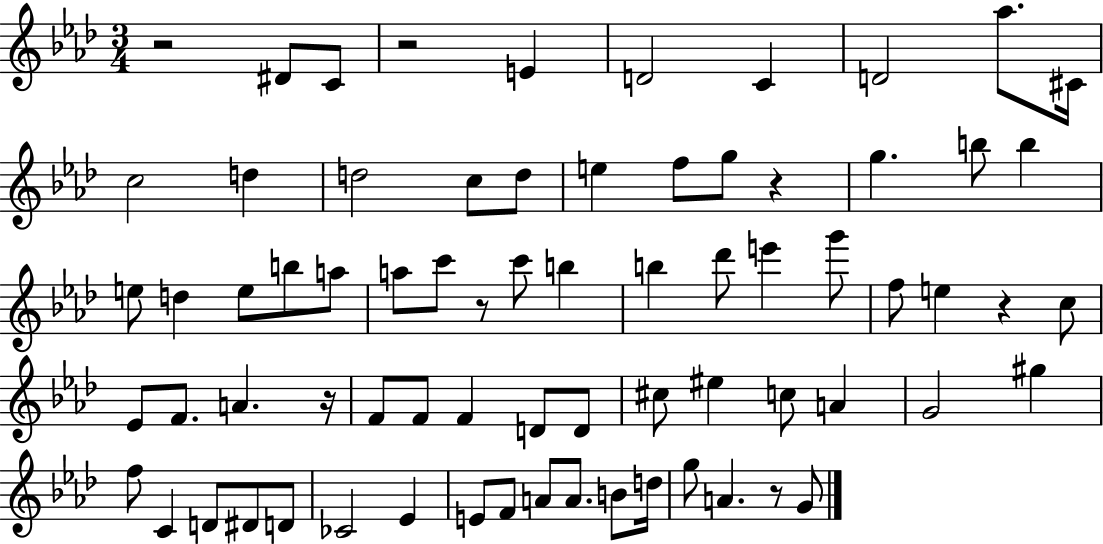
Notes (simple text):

R/h D#4/e C4/e R/h E4/q D4/h C4/q D4/h Ab5/e. C#4/s C5/h D5/q D5/h C5/e D5/e E5/q F5/e G5/e R/q G5/q. B5/e B5/q E5/e D5/q E5/e B5/e A5/e A5/e C6/e R/e C6/e B5/q B5/q Db6/e E6/q G6/e F5/e E5/q R/q C5/e Eb4/e F4/e. A4/q. R/s F4/e F4/e F4/q D4/e D4/e C#5/e E#5/q C5/e A4/q G4/h G#5/q F5/e C4/q D4/e D#4/e D4/e Cb4/h Eb4/q E4/e F4/e A4/e A4/e. B4/e D5/s G5/e A4/q. R/e G4/e